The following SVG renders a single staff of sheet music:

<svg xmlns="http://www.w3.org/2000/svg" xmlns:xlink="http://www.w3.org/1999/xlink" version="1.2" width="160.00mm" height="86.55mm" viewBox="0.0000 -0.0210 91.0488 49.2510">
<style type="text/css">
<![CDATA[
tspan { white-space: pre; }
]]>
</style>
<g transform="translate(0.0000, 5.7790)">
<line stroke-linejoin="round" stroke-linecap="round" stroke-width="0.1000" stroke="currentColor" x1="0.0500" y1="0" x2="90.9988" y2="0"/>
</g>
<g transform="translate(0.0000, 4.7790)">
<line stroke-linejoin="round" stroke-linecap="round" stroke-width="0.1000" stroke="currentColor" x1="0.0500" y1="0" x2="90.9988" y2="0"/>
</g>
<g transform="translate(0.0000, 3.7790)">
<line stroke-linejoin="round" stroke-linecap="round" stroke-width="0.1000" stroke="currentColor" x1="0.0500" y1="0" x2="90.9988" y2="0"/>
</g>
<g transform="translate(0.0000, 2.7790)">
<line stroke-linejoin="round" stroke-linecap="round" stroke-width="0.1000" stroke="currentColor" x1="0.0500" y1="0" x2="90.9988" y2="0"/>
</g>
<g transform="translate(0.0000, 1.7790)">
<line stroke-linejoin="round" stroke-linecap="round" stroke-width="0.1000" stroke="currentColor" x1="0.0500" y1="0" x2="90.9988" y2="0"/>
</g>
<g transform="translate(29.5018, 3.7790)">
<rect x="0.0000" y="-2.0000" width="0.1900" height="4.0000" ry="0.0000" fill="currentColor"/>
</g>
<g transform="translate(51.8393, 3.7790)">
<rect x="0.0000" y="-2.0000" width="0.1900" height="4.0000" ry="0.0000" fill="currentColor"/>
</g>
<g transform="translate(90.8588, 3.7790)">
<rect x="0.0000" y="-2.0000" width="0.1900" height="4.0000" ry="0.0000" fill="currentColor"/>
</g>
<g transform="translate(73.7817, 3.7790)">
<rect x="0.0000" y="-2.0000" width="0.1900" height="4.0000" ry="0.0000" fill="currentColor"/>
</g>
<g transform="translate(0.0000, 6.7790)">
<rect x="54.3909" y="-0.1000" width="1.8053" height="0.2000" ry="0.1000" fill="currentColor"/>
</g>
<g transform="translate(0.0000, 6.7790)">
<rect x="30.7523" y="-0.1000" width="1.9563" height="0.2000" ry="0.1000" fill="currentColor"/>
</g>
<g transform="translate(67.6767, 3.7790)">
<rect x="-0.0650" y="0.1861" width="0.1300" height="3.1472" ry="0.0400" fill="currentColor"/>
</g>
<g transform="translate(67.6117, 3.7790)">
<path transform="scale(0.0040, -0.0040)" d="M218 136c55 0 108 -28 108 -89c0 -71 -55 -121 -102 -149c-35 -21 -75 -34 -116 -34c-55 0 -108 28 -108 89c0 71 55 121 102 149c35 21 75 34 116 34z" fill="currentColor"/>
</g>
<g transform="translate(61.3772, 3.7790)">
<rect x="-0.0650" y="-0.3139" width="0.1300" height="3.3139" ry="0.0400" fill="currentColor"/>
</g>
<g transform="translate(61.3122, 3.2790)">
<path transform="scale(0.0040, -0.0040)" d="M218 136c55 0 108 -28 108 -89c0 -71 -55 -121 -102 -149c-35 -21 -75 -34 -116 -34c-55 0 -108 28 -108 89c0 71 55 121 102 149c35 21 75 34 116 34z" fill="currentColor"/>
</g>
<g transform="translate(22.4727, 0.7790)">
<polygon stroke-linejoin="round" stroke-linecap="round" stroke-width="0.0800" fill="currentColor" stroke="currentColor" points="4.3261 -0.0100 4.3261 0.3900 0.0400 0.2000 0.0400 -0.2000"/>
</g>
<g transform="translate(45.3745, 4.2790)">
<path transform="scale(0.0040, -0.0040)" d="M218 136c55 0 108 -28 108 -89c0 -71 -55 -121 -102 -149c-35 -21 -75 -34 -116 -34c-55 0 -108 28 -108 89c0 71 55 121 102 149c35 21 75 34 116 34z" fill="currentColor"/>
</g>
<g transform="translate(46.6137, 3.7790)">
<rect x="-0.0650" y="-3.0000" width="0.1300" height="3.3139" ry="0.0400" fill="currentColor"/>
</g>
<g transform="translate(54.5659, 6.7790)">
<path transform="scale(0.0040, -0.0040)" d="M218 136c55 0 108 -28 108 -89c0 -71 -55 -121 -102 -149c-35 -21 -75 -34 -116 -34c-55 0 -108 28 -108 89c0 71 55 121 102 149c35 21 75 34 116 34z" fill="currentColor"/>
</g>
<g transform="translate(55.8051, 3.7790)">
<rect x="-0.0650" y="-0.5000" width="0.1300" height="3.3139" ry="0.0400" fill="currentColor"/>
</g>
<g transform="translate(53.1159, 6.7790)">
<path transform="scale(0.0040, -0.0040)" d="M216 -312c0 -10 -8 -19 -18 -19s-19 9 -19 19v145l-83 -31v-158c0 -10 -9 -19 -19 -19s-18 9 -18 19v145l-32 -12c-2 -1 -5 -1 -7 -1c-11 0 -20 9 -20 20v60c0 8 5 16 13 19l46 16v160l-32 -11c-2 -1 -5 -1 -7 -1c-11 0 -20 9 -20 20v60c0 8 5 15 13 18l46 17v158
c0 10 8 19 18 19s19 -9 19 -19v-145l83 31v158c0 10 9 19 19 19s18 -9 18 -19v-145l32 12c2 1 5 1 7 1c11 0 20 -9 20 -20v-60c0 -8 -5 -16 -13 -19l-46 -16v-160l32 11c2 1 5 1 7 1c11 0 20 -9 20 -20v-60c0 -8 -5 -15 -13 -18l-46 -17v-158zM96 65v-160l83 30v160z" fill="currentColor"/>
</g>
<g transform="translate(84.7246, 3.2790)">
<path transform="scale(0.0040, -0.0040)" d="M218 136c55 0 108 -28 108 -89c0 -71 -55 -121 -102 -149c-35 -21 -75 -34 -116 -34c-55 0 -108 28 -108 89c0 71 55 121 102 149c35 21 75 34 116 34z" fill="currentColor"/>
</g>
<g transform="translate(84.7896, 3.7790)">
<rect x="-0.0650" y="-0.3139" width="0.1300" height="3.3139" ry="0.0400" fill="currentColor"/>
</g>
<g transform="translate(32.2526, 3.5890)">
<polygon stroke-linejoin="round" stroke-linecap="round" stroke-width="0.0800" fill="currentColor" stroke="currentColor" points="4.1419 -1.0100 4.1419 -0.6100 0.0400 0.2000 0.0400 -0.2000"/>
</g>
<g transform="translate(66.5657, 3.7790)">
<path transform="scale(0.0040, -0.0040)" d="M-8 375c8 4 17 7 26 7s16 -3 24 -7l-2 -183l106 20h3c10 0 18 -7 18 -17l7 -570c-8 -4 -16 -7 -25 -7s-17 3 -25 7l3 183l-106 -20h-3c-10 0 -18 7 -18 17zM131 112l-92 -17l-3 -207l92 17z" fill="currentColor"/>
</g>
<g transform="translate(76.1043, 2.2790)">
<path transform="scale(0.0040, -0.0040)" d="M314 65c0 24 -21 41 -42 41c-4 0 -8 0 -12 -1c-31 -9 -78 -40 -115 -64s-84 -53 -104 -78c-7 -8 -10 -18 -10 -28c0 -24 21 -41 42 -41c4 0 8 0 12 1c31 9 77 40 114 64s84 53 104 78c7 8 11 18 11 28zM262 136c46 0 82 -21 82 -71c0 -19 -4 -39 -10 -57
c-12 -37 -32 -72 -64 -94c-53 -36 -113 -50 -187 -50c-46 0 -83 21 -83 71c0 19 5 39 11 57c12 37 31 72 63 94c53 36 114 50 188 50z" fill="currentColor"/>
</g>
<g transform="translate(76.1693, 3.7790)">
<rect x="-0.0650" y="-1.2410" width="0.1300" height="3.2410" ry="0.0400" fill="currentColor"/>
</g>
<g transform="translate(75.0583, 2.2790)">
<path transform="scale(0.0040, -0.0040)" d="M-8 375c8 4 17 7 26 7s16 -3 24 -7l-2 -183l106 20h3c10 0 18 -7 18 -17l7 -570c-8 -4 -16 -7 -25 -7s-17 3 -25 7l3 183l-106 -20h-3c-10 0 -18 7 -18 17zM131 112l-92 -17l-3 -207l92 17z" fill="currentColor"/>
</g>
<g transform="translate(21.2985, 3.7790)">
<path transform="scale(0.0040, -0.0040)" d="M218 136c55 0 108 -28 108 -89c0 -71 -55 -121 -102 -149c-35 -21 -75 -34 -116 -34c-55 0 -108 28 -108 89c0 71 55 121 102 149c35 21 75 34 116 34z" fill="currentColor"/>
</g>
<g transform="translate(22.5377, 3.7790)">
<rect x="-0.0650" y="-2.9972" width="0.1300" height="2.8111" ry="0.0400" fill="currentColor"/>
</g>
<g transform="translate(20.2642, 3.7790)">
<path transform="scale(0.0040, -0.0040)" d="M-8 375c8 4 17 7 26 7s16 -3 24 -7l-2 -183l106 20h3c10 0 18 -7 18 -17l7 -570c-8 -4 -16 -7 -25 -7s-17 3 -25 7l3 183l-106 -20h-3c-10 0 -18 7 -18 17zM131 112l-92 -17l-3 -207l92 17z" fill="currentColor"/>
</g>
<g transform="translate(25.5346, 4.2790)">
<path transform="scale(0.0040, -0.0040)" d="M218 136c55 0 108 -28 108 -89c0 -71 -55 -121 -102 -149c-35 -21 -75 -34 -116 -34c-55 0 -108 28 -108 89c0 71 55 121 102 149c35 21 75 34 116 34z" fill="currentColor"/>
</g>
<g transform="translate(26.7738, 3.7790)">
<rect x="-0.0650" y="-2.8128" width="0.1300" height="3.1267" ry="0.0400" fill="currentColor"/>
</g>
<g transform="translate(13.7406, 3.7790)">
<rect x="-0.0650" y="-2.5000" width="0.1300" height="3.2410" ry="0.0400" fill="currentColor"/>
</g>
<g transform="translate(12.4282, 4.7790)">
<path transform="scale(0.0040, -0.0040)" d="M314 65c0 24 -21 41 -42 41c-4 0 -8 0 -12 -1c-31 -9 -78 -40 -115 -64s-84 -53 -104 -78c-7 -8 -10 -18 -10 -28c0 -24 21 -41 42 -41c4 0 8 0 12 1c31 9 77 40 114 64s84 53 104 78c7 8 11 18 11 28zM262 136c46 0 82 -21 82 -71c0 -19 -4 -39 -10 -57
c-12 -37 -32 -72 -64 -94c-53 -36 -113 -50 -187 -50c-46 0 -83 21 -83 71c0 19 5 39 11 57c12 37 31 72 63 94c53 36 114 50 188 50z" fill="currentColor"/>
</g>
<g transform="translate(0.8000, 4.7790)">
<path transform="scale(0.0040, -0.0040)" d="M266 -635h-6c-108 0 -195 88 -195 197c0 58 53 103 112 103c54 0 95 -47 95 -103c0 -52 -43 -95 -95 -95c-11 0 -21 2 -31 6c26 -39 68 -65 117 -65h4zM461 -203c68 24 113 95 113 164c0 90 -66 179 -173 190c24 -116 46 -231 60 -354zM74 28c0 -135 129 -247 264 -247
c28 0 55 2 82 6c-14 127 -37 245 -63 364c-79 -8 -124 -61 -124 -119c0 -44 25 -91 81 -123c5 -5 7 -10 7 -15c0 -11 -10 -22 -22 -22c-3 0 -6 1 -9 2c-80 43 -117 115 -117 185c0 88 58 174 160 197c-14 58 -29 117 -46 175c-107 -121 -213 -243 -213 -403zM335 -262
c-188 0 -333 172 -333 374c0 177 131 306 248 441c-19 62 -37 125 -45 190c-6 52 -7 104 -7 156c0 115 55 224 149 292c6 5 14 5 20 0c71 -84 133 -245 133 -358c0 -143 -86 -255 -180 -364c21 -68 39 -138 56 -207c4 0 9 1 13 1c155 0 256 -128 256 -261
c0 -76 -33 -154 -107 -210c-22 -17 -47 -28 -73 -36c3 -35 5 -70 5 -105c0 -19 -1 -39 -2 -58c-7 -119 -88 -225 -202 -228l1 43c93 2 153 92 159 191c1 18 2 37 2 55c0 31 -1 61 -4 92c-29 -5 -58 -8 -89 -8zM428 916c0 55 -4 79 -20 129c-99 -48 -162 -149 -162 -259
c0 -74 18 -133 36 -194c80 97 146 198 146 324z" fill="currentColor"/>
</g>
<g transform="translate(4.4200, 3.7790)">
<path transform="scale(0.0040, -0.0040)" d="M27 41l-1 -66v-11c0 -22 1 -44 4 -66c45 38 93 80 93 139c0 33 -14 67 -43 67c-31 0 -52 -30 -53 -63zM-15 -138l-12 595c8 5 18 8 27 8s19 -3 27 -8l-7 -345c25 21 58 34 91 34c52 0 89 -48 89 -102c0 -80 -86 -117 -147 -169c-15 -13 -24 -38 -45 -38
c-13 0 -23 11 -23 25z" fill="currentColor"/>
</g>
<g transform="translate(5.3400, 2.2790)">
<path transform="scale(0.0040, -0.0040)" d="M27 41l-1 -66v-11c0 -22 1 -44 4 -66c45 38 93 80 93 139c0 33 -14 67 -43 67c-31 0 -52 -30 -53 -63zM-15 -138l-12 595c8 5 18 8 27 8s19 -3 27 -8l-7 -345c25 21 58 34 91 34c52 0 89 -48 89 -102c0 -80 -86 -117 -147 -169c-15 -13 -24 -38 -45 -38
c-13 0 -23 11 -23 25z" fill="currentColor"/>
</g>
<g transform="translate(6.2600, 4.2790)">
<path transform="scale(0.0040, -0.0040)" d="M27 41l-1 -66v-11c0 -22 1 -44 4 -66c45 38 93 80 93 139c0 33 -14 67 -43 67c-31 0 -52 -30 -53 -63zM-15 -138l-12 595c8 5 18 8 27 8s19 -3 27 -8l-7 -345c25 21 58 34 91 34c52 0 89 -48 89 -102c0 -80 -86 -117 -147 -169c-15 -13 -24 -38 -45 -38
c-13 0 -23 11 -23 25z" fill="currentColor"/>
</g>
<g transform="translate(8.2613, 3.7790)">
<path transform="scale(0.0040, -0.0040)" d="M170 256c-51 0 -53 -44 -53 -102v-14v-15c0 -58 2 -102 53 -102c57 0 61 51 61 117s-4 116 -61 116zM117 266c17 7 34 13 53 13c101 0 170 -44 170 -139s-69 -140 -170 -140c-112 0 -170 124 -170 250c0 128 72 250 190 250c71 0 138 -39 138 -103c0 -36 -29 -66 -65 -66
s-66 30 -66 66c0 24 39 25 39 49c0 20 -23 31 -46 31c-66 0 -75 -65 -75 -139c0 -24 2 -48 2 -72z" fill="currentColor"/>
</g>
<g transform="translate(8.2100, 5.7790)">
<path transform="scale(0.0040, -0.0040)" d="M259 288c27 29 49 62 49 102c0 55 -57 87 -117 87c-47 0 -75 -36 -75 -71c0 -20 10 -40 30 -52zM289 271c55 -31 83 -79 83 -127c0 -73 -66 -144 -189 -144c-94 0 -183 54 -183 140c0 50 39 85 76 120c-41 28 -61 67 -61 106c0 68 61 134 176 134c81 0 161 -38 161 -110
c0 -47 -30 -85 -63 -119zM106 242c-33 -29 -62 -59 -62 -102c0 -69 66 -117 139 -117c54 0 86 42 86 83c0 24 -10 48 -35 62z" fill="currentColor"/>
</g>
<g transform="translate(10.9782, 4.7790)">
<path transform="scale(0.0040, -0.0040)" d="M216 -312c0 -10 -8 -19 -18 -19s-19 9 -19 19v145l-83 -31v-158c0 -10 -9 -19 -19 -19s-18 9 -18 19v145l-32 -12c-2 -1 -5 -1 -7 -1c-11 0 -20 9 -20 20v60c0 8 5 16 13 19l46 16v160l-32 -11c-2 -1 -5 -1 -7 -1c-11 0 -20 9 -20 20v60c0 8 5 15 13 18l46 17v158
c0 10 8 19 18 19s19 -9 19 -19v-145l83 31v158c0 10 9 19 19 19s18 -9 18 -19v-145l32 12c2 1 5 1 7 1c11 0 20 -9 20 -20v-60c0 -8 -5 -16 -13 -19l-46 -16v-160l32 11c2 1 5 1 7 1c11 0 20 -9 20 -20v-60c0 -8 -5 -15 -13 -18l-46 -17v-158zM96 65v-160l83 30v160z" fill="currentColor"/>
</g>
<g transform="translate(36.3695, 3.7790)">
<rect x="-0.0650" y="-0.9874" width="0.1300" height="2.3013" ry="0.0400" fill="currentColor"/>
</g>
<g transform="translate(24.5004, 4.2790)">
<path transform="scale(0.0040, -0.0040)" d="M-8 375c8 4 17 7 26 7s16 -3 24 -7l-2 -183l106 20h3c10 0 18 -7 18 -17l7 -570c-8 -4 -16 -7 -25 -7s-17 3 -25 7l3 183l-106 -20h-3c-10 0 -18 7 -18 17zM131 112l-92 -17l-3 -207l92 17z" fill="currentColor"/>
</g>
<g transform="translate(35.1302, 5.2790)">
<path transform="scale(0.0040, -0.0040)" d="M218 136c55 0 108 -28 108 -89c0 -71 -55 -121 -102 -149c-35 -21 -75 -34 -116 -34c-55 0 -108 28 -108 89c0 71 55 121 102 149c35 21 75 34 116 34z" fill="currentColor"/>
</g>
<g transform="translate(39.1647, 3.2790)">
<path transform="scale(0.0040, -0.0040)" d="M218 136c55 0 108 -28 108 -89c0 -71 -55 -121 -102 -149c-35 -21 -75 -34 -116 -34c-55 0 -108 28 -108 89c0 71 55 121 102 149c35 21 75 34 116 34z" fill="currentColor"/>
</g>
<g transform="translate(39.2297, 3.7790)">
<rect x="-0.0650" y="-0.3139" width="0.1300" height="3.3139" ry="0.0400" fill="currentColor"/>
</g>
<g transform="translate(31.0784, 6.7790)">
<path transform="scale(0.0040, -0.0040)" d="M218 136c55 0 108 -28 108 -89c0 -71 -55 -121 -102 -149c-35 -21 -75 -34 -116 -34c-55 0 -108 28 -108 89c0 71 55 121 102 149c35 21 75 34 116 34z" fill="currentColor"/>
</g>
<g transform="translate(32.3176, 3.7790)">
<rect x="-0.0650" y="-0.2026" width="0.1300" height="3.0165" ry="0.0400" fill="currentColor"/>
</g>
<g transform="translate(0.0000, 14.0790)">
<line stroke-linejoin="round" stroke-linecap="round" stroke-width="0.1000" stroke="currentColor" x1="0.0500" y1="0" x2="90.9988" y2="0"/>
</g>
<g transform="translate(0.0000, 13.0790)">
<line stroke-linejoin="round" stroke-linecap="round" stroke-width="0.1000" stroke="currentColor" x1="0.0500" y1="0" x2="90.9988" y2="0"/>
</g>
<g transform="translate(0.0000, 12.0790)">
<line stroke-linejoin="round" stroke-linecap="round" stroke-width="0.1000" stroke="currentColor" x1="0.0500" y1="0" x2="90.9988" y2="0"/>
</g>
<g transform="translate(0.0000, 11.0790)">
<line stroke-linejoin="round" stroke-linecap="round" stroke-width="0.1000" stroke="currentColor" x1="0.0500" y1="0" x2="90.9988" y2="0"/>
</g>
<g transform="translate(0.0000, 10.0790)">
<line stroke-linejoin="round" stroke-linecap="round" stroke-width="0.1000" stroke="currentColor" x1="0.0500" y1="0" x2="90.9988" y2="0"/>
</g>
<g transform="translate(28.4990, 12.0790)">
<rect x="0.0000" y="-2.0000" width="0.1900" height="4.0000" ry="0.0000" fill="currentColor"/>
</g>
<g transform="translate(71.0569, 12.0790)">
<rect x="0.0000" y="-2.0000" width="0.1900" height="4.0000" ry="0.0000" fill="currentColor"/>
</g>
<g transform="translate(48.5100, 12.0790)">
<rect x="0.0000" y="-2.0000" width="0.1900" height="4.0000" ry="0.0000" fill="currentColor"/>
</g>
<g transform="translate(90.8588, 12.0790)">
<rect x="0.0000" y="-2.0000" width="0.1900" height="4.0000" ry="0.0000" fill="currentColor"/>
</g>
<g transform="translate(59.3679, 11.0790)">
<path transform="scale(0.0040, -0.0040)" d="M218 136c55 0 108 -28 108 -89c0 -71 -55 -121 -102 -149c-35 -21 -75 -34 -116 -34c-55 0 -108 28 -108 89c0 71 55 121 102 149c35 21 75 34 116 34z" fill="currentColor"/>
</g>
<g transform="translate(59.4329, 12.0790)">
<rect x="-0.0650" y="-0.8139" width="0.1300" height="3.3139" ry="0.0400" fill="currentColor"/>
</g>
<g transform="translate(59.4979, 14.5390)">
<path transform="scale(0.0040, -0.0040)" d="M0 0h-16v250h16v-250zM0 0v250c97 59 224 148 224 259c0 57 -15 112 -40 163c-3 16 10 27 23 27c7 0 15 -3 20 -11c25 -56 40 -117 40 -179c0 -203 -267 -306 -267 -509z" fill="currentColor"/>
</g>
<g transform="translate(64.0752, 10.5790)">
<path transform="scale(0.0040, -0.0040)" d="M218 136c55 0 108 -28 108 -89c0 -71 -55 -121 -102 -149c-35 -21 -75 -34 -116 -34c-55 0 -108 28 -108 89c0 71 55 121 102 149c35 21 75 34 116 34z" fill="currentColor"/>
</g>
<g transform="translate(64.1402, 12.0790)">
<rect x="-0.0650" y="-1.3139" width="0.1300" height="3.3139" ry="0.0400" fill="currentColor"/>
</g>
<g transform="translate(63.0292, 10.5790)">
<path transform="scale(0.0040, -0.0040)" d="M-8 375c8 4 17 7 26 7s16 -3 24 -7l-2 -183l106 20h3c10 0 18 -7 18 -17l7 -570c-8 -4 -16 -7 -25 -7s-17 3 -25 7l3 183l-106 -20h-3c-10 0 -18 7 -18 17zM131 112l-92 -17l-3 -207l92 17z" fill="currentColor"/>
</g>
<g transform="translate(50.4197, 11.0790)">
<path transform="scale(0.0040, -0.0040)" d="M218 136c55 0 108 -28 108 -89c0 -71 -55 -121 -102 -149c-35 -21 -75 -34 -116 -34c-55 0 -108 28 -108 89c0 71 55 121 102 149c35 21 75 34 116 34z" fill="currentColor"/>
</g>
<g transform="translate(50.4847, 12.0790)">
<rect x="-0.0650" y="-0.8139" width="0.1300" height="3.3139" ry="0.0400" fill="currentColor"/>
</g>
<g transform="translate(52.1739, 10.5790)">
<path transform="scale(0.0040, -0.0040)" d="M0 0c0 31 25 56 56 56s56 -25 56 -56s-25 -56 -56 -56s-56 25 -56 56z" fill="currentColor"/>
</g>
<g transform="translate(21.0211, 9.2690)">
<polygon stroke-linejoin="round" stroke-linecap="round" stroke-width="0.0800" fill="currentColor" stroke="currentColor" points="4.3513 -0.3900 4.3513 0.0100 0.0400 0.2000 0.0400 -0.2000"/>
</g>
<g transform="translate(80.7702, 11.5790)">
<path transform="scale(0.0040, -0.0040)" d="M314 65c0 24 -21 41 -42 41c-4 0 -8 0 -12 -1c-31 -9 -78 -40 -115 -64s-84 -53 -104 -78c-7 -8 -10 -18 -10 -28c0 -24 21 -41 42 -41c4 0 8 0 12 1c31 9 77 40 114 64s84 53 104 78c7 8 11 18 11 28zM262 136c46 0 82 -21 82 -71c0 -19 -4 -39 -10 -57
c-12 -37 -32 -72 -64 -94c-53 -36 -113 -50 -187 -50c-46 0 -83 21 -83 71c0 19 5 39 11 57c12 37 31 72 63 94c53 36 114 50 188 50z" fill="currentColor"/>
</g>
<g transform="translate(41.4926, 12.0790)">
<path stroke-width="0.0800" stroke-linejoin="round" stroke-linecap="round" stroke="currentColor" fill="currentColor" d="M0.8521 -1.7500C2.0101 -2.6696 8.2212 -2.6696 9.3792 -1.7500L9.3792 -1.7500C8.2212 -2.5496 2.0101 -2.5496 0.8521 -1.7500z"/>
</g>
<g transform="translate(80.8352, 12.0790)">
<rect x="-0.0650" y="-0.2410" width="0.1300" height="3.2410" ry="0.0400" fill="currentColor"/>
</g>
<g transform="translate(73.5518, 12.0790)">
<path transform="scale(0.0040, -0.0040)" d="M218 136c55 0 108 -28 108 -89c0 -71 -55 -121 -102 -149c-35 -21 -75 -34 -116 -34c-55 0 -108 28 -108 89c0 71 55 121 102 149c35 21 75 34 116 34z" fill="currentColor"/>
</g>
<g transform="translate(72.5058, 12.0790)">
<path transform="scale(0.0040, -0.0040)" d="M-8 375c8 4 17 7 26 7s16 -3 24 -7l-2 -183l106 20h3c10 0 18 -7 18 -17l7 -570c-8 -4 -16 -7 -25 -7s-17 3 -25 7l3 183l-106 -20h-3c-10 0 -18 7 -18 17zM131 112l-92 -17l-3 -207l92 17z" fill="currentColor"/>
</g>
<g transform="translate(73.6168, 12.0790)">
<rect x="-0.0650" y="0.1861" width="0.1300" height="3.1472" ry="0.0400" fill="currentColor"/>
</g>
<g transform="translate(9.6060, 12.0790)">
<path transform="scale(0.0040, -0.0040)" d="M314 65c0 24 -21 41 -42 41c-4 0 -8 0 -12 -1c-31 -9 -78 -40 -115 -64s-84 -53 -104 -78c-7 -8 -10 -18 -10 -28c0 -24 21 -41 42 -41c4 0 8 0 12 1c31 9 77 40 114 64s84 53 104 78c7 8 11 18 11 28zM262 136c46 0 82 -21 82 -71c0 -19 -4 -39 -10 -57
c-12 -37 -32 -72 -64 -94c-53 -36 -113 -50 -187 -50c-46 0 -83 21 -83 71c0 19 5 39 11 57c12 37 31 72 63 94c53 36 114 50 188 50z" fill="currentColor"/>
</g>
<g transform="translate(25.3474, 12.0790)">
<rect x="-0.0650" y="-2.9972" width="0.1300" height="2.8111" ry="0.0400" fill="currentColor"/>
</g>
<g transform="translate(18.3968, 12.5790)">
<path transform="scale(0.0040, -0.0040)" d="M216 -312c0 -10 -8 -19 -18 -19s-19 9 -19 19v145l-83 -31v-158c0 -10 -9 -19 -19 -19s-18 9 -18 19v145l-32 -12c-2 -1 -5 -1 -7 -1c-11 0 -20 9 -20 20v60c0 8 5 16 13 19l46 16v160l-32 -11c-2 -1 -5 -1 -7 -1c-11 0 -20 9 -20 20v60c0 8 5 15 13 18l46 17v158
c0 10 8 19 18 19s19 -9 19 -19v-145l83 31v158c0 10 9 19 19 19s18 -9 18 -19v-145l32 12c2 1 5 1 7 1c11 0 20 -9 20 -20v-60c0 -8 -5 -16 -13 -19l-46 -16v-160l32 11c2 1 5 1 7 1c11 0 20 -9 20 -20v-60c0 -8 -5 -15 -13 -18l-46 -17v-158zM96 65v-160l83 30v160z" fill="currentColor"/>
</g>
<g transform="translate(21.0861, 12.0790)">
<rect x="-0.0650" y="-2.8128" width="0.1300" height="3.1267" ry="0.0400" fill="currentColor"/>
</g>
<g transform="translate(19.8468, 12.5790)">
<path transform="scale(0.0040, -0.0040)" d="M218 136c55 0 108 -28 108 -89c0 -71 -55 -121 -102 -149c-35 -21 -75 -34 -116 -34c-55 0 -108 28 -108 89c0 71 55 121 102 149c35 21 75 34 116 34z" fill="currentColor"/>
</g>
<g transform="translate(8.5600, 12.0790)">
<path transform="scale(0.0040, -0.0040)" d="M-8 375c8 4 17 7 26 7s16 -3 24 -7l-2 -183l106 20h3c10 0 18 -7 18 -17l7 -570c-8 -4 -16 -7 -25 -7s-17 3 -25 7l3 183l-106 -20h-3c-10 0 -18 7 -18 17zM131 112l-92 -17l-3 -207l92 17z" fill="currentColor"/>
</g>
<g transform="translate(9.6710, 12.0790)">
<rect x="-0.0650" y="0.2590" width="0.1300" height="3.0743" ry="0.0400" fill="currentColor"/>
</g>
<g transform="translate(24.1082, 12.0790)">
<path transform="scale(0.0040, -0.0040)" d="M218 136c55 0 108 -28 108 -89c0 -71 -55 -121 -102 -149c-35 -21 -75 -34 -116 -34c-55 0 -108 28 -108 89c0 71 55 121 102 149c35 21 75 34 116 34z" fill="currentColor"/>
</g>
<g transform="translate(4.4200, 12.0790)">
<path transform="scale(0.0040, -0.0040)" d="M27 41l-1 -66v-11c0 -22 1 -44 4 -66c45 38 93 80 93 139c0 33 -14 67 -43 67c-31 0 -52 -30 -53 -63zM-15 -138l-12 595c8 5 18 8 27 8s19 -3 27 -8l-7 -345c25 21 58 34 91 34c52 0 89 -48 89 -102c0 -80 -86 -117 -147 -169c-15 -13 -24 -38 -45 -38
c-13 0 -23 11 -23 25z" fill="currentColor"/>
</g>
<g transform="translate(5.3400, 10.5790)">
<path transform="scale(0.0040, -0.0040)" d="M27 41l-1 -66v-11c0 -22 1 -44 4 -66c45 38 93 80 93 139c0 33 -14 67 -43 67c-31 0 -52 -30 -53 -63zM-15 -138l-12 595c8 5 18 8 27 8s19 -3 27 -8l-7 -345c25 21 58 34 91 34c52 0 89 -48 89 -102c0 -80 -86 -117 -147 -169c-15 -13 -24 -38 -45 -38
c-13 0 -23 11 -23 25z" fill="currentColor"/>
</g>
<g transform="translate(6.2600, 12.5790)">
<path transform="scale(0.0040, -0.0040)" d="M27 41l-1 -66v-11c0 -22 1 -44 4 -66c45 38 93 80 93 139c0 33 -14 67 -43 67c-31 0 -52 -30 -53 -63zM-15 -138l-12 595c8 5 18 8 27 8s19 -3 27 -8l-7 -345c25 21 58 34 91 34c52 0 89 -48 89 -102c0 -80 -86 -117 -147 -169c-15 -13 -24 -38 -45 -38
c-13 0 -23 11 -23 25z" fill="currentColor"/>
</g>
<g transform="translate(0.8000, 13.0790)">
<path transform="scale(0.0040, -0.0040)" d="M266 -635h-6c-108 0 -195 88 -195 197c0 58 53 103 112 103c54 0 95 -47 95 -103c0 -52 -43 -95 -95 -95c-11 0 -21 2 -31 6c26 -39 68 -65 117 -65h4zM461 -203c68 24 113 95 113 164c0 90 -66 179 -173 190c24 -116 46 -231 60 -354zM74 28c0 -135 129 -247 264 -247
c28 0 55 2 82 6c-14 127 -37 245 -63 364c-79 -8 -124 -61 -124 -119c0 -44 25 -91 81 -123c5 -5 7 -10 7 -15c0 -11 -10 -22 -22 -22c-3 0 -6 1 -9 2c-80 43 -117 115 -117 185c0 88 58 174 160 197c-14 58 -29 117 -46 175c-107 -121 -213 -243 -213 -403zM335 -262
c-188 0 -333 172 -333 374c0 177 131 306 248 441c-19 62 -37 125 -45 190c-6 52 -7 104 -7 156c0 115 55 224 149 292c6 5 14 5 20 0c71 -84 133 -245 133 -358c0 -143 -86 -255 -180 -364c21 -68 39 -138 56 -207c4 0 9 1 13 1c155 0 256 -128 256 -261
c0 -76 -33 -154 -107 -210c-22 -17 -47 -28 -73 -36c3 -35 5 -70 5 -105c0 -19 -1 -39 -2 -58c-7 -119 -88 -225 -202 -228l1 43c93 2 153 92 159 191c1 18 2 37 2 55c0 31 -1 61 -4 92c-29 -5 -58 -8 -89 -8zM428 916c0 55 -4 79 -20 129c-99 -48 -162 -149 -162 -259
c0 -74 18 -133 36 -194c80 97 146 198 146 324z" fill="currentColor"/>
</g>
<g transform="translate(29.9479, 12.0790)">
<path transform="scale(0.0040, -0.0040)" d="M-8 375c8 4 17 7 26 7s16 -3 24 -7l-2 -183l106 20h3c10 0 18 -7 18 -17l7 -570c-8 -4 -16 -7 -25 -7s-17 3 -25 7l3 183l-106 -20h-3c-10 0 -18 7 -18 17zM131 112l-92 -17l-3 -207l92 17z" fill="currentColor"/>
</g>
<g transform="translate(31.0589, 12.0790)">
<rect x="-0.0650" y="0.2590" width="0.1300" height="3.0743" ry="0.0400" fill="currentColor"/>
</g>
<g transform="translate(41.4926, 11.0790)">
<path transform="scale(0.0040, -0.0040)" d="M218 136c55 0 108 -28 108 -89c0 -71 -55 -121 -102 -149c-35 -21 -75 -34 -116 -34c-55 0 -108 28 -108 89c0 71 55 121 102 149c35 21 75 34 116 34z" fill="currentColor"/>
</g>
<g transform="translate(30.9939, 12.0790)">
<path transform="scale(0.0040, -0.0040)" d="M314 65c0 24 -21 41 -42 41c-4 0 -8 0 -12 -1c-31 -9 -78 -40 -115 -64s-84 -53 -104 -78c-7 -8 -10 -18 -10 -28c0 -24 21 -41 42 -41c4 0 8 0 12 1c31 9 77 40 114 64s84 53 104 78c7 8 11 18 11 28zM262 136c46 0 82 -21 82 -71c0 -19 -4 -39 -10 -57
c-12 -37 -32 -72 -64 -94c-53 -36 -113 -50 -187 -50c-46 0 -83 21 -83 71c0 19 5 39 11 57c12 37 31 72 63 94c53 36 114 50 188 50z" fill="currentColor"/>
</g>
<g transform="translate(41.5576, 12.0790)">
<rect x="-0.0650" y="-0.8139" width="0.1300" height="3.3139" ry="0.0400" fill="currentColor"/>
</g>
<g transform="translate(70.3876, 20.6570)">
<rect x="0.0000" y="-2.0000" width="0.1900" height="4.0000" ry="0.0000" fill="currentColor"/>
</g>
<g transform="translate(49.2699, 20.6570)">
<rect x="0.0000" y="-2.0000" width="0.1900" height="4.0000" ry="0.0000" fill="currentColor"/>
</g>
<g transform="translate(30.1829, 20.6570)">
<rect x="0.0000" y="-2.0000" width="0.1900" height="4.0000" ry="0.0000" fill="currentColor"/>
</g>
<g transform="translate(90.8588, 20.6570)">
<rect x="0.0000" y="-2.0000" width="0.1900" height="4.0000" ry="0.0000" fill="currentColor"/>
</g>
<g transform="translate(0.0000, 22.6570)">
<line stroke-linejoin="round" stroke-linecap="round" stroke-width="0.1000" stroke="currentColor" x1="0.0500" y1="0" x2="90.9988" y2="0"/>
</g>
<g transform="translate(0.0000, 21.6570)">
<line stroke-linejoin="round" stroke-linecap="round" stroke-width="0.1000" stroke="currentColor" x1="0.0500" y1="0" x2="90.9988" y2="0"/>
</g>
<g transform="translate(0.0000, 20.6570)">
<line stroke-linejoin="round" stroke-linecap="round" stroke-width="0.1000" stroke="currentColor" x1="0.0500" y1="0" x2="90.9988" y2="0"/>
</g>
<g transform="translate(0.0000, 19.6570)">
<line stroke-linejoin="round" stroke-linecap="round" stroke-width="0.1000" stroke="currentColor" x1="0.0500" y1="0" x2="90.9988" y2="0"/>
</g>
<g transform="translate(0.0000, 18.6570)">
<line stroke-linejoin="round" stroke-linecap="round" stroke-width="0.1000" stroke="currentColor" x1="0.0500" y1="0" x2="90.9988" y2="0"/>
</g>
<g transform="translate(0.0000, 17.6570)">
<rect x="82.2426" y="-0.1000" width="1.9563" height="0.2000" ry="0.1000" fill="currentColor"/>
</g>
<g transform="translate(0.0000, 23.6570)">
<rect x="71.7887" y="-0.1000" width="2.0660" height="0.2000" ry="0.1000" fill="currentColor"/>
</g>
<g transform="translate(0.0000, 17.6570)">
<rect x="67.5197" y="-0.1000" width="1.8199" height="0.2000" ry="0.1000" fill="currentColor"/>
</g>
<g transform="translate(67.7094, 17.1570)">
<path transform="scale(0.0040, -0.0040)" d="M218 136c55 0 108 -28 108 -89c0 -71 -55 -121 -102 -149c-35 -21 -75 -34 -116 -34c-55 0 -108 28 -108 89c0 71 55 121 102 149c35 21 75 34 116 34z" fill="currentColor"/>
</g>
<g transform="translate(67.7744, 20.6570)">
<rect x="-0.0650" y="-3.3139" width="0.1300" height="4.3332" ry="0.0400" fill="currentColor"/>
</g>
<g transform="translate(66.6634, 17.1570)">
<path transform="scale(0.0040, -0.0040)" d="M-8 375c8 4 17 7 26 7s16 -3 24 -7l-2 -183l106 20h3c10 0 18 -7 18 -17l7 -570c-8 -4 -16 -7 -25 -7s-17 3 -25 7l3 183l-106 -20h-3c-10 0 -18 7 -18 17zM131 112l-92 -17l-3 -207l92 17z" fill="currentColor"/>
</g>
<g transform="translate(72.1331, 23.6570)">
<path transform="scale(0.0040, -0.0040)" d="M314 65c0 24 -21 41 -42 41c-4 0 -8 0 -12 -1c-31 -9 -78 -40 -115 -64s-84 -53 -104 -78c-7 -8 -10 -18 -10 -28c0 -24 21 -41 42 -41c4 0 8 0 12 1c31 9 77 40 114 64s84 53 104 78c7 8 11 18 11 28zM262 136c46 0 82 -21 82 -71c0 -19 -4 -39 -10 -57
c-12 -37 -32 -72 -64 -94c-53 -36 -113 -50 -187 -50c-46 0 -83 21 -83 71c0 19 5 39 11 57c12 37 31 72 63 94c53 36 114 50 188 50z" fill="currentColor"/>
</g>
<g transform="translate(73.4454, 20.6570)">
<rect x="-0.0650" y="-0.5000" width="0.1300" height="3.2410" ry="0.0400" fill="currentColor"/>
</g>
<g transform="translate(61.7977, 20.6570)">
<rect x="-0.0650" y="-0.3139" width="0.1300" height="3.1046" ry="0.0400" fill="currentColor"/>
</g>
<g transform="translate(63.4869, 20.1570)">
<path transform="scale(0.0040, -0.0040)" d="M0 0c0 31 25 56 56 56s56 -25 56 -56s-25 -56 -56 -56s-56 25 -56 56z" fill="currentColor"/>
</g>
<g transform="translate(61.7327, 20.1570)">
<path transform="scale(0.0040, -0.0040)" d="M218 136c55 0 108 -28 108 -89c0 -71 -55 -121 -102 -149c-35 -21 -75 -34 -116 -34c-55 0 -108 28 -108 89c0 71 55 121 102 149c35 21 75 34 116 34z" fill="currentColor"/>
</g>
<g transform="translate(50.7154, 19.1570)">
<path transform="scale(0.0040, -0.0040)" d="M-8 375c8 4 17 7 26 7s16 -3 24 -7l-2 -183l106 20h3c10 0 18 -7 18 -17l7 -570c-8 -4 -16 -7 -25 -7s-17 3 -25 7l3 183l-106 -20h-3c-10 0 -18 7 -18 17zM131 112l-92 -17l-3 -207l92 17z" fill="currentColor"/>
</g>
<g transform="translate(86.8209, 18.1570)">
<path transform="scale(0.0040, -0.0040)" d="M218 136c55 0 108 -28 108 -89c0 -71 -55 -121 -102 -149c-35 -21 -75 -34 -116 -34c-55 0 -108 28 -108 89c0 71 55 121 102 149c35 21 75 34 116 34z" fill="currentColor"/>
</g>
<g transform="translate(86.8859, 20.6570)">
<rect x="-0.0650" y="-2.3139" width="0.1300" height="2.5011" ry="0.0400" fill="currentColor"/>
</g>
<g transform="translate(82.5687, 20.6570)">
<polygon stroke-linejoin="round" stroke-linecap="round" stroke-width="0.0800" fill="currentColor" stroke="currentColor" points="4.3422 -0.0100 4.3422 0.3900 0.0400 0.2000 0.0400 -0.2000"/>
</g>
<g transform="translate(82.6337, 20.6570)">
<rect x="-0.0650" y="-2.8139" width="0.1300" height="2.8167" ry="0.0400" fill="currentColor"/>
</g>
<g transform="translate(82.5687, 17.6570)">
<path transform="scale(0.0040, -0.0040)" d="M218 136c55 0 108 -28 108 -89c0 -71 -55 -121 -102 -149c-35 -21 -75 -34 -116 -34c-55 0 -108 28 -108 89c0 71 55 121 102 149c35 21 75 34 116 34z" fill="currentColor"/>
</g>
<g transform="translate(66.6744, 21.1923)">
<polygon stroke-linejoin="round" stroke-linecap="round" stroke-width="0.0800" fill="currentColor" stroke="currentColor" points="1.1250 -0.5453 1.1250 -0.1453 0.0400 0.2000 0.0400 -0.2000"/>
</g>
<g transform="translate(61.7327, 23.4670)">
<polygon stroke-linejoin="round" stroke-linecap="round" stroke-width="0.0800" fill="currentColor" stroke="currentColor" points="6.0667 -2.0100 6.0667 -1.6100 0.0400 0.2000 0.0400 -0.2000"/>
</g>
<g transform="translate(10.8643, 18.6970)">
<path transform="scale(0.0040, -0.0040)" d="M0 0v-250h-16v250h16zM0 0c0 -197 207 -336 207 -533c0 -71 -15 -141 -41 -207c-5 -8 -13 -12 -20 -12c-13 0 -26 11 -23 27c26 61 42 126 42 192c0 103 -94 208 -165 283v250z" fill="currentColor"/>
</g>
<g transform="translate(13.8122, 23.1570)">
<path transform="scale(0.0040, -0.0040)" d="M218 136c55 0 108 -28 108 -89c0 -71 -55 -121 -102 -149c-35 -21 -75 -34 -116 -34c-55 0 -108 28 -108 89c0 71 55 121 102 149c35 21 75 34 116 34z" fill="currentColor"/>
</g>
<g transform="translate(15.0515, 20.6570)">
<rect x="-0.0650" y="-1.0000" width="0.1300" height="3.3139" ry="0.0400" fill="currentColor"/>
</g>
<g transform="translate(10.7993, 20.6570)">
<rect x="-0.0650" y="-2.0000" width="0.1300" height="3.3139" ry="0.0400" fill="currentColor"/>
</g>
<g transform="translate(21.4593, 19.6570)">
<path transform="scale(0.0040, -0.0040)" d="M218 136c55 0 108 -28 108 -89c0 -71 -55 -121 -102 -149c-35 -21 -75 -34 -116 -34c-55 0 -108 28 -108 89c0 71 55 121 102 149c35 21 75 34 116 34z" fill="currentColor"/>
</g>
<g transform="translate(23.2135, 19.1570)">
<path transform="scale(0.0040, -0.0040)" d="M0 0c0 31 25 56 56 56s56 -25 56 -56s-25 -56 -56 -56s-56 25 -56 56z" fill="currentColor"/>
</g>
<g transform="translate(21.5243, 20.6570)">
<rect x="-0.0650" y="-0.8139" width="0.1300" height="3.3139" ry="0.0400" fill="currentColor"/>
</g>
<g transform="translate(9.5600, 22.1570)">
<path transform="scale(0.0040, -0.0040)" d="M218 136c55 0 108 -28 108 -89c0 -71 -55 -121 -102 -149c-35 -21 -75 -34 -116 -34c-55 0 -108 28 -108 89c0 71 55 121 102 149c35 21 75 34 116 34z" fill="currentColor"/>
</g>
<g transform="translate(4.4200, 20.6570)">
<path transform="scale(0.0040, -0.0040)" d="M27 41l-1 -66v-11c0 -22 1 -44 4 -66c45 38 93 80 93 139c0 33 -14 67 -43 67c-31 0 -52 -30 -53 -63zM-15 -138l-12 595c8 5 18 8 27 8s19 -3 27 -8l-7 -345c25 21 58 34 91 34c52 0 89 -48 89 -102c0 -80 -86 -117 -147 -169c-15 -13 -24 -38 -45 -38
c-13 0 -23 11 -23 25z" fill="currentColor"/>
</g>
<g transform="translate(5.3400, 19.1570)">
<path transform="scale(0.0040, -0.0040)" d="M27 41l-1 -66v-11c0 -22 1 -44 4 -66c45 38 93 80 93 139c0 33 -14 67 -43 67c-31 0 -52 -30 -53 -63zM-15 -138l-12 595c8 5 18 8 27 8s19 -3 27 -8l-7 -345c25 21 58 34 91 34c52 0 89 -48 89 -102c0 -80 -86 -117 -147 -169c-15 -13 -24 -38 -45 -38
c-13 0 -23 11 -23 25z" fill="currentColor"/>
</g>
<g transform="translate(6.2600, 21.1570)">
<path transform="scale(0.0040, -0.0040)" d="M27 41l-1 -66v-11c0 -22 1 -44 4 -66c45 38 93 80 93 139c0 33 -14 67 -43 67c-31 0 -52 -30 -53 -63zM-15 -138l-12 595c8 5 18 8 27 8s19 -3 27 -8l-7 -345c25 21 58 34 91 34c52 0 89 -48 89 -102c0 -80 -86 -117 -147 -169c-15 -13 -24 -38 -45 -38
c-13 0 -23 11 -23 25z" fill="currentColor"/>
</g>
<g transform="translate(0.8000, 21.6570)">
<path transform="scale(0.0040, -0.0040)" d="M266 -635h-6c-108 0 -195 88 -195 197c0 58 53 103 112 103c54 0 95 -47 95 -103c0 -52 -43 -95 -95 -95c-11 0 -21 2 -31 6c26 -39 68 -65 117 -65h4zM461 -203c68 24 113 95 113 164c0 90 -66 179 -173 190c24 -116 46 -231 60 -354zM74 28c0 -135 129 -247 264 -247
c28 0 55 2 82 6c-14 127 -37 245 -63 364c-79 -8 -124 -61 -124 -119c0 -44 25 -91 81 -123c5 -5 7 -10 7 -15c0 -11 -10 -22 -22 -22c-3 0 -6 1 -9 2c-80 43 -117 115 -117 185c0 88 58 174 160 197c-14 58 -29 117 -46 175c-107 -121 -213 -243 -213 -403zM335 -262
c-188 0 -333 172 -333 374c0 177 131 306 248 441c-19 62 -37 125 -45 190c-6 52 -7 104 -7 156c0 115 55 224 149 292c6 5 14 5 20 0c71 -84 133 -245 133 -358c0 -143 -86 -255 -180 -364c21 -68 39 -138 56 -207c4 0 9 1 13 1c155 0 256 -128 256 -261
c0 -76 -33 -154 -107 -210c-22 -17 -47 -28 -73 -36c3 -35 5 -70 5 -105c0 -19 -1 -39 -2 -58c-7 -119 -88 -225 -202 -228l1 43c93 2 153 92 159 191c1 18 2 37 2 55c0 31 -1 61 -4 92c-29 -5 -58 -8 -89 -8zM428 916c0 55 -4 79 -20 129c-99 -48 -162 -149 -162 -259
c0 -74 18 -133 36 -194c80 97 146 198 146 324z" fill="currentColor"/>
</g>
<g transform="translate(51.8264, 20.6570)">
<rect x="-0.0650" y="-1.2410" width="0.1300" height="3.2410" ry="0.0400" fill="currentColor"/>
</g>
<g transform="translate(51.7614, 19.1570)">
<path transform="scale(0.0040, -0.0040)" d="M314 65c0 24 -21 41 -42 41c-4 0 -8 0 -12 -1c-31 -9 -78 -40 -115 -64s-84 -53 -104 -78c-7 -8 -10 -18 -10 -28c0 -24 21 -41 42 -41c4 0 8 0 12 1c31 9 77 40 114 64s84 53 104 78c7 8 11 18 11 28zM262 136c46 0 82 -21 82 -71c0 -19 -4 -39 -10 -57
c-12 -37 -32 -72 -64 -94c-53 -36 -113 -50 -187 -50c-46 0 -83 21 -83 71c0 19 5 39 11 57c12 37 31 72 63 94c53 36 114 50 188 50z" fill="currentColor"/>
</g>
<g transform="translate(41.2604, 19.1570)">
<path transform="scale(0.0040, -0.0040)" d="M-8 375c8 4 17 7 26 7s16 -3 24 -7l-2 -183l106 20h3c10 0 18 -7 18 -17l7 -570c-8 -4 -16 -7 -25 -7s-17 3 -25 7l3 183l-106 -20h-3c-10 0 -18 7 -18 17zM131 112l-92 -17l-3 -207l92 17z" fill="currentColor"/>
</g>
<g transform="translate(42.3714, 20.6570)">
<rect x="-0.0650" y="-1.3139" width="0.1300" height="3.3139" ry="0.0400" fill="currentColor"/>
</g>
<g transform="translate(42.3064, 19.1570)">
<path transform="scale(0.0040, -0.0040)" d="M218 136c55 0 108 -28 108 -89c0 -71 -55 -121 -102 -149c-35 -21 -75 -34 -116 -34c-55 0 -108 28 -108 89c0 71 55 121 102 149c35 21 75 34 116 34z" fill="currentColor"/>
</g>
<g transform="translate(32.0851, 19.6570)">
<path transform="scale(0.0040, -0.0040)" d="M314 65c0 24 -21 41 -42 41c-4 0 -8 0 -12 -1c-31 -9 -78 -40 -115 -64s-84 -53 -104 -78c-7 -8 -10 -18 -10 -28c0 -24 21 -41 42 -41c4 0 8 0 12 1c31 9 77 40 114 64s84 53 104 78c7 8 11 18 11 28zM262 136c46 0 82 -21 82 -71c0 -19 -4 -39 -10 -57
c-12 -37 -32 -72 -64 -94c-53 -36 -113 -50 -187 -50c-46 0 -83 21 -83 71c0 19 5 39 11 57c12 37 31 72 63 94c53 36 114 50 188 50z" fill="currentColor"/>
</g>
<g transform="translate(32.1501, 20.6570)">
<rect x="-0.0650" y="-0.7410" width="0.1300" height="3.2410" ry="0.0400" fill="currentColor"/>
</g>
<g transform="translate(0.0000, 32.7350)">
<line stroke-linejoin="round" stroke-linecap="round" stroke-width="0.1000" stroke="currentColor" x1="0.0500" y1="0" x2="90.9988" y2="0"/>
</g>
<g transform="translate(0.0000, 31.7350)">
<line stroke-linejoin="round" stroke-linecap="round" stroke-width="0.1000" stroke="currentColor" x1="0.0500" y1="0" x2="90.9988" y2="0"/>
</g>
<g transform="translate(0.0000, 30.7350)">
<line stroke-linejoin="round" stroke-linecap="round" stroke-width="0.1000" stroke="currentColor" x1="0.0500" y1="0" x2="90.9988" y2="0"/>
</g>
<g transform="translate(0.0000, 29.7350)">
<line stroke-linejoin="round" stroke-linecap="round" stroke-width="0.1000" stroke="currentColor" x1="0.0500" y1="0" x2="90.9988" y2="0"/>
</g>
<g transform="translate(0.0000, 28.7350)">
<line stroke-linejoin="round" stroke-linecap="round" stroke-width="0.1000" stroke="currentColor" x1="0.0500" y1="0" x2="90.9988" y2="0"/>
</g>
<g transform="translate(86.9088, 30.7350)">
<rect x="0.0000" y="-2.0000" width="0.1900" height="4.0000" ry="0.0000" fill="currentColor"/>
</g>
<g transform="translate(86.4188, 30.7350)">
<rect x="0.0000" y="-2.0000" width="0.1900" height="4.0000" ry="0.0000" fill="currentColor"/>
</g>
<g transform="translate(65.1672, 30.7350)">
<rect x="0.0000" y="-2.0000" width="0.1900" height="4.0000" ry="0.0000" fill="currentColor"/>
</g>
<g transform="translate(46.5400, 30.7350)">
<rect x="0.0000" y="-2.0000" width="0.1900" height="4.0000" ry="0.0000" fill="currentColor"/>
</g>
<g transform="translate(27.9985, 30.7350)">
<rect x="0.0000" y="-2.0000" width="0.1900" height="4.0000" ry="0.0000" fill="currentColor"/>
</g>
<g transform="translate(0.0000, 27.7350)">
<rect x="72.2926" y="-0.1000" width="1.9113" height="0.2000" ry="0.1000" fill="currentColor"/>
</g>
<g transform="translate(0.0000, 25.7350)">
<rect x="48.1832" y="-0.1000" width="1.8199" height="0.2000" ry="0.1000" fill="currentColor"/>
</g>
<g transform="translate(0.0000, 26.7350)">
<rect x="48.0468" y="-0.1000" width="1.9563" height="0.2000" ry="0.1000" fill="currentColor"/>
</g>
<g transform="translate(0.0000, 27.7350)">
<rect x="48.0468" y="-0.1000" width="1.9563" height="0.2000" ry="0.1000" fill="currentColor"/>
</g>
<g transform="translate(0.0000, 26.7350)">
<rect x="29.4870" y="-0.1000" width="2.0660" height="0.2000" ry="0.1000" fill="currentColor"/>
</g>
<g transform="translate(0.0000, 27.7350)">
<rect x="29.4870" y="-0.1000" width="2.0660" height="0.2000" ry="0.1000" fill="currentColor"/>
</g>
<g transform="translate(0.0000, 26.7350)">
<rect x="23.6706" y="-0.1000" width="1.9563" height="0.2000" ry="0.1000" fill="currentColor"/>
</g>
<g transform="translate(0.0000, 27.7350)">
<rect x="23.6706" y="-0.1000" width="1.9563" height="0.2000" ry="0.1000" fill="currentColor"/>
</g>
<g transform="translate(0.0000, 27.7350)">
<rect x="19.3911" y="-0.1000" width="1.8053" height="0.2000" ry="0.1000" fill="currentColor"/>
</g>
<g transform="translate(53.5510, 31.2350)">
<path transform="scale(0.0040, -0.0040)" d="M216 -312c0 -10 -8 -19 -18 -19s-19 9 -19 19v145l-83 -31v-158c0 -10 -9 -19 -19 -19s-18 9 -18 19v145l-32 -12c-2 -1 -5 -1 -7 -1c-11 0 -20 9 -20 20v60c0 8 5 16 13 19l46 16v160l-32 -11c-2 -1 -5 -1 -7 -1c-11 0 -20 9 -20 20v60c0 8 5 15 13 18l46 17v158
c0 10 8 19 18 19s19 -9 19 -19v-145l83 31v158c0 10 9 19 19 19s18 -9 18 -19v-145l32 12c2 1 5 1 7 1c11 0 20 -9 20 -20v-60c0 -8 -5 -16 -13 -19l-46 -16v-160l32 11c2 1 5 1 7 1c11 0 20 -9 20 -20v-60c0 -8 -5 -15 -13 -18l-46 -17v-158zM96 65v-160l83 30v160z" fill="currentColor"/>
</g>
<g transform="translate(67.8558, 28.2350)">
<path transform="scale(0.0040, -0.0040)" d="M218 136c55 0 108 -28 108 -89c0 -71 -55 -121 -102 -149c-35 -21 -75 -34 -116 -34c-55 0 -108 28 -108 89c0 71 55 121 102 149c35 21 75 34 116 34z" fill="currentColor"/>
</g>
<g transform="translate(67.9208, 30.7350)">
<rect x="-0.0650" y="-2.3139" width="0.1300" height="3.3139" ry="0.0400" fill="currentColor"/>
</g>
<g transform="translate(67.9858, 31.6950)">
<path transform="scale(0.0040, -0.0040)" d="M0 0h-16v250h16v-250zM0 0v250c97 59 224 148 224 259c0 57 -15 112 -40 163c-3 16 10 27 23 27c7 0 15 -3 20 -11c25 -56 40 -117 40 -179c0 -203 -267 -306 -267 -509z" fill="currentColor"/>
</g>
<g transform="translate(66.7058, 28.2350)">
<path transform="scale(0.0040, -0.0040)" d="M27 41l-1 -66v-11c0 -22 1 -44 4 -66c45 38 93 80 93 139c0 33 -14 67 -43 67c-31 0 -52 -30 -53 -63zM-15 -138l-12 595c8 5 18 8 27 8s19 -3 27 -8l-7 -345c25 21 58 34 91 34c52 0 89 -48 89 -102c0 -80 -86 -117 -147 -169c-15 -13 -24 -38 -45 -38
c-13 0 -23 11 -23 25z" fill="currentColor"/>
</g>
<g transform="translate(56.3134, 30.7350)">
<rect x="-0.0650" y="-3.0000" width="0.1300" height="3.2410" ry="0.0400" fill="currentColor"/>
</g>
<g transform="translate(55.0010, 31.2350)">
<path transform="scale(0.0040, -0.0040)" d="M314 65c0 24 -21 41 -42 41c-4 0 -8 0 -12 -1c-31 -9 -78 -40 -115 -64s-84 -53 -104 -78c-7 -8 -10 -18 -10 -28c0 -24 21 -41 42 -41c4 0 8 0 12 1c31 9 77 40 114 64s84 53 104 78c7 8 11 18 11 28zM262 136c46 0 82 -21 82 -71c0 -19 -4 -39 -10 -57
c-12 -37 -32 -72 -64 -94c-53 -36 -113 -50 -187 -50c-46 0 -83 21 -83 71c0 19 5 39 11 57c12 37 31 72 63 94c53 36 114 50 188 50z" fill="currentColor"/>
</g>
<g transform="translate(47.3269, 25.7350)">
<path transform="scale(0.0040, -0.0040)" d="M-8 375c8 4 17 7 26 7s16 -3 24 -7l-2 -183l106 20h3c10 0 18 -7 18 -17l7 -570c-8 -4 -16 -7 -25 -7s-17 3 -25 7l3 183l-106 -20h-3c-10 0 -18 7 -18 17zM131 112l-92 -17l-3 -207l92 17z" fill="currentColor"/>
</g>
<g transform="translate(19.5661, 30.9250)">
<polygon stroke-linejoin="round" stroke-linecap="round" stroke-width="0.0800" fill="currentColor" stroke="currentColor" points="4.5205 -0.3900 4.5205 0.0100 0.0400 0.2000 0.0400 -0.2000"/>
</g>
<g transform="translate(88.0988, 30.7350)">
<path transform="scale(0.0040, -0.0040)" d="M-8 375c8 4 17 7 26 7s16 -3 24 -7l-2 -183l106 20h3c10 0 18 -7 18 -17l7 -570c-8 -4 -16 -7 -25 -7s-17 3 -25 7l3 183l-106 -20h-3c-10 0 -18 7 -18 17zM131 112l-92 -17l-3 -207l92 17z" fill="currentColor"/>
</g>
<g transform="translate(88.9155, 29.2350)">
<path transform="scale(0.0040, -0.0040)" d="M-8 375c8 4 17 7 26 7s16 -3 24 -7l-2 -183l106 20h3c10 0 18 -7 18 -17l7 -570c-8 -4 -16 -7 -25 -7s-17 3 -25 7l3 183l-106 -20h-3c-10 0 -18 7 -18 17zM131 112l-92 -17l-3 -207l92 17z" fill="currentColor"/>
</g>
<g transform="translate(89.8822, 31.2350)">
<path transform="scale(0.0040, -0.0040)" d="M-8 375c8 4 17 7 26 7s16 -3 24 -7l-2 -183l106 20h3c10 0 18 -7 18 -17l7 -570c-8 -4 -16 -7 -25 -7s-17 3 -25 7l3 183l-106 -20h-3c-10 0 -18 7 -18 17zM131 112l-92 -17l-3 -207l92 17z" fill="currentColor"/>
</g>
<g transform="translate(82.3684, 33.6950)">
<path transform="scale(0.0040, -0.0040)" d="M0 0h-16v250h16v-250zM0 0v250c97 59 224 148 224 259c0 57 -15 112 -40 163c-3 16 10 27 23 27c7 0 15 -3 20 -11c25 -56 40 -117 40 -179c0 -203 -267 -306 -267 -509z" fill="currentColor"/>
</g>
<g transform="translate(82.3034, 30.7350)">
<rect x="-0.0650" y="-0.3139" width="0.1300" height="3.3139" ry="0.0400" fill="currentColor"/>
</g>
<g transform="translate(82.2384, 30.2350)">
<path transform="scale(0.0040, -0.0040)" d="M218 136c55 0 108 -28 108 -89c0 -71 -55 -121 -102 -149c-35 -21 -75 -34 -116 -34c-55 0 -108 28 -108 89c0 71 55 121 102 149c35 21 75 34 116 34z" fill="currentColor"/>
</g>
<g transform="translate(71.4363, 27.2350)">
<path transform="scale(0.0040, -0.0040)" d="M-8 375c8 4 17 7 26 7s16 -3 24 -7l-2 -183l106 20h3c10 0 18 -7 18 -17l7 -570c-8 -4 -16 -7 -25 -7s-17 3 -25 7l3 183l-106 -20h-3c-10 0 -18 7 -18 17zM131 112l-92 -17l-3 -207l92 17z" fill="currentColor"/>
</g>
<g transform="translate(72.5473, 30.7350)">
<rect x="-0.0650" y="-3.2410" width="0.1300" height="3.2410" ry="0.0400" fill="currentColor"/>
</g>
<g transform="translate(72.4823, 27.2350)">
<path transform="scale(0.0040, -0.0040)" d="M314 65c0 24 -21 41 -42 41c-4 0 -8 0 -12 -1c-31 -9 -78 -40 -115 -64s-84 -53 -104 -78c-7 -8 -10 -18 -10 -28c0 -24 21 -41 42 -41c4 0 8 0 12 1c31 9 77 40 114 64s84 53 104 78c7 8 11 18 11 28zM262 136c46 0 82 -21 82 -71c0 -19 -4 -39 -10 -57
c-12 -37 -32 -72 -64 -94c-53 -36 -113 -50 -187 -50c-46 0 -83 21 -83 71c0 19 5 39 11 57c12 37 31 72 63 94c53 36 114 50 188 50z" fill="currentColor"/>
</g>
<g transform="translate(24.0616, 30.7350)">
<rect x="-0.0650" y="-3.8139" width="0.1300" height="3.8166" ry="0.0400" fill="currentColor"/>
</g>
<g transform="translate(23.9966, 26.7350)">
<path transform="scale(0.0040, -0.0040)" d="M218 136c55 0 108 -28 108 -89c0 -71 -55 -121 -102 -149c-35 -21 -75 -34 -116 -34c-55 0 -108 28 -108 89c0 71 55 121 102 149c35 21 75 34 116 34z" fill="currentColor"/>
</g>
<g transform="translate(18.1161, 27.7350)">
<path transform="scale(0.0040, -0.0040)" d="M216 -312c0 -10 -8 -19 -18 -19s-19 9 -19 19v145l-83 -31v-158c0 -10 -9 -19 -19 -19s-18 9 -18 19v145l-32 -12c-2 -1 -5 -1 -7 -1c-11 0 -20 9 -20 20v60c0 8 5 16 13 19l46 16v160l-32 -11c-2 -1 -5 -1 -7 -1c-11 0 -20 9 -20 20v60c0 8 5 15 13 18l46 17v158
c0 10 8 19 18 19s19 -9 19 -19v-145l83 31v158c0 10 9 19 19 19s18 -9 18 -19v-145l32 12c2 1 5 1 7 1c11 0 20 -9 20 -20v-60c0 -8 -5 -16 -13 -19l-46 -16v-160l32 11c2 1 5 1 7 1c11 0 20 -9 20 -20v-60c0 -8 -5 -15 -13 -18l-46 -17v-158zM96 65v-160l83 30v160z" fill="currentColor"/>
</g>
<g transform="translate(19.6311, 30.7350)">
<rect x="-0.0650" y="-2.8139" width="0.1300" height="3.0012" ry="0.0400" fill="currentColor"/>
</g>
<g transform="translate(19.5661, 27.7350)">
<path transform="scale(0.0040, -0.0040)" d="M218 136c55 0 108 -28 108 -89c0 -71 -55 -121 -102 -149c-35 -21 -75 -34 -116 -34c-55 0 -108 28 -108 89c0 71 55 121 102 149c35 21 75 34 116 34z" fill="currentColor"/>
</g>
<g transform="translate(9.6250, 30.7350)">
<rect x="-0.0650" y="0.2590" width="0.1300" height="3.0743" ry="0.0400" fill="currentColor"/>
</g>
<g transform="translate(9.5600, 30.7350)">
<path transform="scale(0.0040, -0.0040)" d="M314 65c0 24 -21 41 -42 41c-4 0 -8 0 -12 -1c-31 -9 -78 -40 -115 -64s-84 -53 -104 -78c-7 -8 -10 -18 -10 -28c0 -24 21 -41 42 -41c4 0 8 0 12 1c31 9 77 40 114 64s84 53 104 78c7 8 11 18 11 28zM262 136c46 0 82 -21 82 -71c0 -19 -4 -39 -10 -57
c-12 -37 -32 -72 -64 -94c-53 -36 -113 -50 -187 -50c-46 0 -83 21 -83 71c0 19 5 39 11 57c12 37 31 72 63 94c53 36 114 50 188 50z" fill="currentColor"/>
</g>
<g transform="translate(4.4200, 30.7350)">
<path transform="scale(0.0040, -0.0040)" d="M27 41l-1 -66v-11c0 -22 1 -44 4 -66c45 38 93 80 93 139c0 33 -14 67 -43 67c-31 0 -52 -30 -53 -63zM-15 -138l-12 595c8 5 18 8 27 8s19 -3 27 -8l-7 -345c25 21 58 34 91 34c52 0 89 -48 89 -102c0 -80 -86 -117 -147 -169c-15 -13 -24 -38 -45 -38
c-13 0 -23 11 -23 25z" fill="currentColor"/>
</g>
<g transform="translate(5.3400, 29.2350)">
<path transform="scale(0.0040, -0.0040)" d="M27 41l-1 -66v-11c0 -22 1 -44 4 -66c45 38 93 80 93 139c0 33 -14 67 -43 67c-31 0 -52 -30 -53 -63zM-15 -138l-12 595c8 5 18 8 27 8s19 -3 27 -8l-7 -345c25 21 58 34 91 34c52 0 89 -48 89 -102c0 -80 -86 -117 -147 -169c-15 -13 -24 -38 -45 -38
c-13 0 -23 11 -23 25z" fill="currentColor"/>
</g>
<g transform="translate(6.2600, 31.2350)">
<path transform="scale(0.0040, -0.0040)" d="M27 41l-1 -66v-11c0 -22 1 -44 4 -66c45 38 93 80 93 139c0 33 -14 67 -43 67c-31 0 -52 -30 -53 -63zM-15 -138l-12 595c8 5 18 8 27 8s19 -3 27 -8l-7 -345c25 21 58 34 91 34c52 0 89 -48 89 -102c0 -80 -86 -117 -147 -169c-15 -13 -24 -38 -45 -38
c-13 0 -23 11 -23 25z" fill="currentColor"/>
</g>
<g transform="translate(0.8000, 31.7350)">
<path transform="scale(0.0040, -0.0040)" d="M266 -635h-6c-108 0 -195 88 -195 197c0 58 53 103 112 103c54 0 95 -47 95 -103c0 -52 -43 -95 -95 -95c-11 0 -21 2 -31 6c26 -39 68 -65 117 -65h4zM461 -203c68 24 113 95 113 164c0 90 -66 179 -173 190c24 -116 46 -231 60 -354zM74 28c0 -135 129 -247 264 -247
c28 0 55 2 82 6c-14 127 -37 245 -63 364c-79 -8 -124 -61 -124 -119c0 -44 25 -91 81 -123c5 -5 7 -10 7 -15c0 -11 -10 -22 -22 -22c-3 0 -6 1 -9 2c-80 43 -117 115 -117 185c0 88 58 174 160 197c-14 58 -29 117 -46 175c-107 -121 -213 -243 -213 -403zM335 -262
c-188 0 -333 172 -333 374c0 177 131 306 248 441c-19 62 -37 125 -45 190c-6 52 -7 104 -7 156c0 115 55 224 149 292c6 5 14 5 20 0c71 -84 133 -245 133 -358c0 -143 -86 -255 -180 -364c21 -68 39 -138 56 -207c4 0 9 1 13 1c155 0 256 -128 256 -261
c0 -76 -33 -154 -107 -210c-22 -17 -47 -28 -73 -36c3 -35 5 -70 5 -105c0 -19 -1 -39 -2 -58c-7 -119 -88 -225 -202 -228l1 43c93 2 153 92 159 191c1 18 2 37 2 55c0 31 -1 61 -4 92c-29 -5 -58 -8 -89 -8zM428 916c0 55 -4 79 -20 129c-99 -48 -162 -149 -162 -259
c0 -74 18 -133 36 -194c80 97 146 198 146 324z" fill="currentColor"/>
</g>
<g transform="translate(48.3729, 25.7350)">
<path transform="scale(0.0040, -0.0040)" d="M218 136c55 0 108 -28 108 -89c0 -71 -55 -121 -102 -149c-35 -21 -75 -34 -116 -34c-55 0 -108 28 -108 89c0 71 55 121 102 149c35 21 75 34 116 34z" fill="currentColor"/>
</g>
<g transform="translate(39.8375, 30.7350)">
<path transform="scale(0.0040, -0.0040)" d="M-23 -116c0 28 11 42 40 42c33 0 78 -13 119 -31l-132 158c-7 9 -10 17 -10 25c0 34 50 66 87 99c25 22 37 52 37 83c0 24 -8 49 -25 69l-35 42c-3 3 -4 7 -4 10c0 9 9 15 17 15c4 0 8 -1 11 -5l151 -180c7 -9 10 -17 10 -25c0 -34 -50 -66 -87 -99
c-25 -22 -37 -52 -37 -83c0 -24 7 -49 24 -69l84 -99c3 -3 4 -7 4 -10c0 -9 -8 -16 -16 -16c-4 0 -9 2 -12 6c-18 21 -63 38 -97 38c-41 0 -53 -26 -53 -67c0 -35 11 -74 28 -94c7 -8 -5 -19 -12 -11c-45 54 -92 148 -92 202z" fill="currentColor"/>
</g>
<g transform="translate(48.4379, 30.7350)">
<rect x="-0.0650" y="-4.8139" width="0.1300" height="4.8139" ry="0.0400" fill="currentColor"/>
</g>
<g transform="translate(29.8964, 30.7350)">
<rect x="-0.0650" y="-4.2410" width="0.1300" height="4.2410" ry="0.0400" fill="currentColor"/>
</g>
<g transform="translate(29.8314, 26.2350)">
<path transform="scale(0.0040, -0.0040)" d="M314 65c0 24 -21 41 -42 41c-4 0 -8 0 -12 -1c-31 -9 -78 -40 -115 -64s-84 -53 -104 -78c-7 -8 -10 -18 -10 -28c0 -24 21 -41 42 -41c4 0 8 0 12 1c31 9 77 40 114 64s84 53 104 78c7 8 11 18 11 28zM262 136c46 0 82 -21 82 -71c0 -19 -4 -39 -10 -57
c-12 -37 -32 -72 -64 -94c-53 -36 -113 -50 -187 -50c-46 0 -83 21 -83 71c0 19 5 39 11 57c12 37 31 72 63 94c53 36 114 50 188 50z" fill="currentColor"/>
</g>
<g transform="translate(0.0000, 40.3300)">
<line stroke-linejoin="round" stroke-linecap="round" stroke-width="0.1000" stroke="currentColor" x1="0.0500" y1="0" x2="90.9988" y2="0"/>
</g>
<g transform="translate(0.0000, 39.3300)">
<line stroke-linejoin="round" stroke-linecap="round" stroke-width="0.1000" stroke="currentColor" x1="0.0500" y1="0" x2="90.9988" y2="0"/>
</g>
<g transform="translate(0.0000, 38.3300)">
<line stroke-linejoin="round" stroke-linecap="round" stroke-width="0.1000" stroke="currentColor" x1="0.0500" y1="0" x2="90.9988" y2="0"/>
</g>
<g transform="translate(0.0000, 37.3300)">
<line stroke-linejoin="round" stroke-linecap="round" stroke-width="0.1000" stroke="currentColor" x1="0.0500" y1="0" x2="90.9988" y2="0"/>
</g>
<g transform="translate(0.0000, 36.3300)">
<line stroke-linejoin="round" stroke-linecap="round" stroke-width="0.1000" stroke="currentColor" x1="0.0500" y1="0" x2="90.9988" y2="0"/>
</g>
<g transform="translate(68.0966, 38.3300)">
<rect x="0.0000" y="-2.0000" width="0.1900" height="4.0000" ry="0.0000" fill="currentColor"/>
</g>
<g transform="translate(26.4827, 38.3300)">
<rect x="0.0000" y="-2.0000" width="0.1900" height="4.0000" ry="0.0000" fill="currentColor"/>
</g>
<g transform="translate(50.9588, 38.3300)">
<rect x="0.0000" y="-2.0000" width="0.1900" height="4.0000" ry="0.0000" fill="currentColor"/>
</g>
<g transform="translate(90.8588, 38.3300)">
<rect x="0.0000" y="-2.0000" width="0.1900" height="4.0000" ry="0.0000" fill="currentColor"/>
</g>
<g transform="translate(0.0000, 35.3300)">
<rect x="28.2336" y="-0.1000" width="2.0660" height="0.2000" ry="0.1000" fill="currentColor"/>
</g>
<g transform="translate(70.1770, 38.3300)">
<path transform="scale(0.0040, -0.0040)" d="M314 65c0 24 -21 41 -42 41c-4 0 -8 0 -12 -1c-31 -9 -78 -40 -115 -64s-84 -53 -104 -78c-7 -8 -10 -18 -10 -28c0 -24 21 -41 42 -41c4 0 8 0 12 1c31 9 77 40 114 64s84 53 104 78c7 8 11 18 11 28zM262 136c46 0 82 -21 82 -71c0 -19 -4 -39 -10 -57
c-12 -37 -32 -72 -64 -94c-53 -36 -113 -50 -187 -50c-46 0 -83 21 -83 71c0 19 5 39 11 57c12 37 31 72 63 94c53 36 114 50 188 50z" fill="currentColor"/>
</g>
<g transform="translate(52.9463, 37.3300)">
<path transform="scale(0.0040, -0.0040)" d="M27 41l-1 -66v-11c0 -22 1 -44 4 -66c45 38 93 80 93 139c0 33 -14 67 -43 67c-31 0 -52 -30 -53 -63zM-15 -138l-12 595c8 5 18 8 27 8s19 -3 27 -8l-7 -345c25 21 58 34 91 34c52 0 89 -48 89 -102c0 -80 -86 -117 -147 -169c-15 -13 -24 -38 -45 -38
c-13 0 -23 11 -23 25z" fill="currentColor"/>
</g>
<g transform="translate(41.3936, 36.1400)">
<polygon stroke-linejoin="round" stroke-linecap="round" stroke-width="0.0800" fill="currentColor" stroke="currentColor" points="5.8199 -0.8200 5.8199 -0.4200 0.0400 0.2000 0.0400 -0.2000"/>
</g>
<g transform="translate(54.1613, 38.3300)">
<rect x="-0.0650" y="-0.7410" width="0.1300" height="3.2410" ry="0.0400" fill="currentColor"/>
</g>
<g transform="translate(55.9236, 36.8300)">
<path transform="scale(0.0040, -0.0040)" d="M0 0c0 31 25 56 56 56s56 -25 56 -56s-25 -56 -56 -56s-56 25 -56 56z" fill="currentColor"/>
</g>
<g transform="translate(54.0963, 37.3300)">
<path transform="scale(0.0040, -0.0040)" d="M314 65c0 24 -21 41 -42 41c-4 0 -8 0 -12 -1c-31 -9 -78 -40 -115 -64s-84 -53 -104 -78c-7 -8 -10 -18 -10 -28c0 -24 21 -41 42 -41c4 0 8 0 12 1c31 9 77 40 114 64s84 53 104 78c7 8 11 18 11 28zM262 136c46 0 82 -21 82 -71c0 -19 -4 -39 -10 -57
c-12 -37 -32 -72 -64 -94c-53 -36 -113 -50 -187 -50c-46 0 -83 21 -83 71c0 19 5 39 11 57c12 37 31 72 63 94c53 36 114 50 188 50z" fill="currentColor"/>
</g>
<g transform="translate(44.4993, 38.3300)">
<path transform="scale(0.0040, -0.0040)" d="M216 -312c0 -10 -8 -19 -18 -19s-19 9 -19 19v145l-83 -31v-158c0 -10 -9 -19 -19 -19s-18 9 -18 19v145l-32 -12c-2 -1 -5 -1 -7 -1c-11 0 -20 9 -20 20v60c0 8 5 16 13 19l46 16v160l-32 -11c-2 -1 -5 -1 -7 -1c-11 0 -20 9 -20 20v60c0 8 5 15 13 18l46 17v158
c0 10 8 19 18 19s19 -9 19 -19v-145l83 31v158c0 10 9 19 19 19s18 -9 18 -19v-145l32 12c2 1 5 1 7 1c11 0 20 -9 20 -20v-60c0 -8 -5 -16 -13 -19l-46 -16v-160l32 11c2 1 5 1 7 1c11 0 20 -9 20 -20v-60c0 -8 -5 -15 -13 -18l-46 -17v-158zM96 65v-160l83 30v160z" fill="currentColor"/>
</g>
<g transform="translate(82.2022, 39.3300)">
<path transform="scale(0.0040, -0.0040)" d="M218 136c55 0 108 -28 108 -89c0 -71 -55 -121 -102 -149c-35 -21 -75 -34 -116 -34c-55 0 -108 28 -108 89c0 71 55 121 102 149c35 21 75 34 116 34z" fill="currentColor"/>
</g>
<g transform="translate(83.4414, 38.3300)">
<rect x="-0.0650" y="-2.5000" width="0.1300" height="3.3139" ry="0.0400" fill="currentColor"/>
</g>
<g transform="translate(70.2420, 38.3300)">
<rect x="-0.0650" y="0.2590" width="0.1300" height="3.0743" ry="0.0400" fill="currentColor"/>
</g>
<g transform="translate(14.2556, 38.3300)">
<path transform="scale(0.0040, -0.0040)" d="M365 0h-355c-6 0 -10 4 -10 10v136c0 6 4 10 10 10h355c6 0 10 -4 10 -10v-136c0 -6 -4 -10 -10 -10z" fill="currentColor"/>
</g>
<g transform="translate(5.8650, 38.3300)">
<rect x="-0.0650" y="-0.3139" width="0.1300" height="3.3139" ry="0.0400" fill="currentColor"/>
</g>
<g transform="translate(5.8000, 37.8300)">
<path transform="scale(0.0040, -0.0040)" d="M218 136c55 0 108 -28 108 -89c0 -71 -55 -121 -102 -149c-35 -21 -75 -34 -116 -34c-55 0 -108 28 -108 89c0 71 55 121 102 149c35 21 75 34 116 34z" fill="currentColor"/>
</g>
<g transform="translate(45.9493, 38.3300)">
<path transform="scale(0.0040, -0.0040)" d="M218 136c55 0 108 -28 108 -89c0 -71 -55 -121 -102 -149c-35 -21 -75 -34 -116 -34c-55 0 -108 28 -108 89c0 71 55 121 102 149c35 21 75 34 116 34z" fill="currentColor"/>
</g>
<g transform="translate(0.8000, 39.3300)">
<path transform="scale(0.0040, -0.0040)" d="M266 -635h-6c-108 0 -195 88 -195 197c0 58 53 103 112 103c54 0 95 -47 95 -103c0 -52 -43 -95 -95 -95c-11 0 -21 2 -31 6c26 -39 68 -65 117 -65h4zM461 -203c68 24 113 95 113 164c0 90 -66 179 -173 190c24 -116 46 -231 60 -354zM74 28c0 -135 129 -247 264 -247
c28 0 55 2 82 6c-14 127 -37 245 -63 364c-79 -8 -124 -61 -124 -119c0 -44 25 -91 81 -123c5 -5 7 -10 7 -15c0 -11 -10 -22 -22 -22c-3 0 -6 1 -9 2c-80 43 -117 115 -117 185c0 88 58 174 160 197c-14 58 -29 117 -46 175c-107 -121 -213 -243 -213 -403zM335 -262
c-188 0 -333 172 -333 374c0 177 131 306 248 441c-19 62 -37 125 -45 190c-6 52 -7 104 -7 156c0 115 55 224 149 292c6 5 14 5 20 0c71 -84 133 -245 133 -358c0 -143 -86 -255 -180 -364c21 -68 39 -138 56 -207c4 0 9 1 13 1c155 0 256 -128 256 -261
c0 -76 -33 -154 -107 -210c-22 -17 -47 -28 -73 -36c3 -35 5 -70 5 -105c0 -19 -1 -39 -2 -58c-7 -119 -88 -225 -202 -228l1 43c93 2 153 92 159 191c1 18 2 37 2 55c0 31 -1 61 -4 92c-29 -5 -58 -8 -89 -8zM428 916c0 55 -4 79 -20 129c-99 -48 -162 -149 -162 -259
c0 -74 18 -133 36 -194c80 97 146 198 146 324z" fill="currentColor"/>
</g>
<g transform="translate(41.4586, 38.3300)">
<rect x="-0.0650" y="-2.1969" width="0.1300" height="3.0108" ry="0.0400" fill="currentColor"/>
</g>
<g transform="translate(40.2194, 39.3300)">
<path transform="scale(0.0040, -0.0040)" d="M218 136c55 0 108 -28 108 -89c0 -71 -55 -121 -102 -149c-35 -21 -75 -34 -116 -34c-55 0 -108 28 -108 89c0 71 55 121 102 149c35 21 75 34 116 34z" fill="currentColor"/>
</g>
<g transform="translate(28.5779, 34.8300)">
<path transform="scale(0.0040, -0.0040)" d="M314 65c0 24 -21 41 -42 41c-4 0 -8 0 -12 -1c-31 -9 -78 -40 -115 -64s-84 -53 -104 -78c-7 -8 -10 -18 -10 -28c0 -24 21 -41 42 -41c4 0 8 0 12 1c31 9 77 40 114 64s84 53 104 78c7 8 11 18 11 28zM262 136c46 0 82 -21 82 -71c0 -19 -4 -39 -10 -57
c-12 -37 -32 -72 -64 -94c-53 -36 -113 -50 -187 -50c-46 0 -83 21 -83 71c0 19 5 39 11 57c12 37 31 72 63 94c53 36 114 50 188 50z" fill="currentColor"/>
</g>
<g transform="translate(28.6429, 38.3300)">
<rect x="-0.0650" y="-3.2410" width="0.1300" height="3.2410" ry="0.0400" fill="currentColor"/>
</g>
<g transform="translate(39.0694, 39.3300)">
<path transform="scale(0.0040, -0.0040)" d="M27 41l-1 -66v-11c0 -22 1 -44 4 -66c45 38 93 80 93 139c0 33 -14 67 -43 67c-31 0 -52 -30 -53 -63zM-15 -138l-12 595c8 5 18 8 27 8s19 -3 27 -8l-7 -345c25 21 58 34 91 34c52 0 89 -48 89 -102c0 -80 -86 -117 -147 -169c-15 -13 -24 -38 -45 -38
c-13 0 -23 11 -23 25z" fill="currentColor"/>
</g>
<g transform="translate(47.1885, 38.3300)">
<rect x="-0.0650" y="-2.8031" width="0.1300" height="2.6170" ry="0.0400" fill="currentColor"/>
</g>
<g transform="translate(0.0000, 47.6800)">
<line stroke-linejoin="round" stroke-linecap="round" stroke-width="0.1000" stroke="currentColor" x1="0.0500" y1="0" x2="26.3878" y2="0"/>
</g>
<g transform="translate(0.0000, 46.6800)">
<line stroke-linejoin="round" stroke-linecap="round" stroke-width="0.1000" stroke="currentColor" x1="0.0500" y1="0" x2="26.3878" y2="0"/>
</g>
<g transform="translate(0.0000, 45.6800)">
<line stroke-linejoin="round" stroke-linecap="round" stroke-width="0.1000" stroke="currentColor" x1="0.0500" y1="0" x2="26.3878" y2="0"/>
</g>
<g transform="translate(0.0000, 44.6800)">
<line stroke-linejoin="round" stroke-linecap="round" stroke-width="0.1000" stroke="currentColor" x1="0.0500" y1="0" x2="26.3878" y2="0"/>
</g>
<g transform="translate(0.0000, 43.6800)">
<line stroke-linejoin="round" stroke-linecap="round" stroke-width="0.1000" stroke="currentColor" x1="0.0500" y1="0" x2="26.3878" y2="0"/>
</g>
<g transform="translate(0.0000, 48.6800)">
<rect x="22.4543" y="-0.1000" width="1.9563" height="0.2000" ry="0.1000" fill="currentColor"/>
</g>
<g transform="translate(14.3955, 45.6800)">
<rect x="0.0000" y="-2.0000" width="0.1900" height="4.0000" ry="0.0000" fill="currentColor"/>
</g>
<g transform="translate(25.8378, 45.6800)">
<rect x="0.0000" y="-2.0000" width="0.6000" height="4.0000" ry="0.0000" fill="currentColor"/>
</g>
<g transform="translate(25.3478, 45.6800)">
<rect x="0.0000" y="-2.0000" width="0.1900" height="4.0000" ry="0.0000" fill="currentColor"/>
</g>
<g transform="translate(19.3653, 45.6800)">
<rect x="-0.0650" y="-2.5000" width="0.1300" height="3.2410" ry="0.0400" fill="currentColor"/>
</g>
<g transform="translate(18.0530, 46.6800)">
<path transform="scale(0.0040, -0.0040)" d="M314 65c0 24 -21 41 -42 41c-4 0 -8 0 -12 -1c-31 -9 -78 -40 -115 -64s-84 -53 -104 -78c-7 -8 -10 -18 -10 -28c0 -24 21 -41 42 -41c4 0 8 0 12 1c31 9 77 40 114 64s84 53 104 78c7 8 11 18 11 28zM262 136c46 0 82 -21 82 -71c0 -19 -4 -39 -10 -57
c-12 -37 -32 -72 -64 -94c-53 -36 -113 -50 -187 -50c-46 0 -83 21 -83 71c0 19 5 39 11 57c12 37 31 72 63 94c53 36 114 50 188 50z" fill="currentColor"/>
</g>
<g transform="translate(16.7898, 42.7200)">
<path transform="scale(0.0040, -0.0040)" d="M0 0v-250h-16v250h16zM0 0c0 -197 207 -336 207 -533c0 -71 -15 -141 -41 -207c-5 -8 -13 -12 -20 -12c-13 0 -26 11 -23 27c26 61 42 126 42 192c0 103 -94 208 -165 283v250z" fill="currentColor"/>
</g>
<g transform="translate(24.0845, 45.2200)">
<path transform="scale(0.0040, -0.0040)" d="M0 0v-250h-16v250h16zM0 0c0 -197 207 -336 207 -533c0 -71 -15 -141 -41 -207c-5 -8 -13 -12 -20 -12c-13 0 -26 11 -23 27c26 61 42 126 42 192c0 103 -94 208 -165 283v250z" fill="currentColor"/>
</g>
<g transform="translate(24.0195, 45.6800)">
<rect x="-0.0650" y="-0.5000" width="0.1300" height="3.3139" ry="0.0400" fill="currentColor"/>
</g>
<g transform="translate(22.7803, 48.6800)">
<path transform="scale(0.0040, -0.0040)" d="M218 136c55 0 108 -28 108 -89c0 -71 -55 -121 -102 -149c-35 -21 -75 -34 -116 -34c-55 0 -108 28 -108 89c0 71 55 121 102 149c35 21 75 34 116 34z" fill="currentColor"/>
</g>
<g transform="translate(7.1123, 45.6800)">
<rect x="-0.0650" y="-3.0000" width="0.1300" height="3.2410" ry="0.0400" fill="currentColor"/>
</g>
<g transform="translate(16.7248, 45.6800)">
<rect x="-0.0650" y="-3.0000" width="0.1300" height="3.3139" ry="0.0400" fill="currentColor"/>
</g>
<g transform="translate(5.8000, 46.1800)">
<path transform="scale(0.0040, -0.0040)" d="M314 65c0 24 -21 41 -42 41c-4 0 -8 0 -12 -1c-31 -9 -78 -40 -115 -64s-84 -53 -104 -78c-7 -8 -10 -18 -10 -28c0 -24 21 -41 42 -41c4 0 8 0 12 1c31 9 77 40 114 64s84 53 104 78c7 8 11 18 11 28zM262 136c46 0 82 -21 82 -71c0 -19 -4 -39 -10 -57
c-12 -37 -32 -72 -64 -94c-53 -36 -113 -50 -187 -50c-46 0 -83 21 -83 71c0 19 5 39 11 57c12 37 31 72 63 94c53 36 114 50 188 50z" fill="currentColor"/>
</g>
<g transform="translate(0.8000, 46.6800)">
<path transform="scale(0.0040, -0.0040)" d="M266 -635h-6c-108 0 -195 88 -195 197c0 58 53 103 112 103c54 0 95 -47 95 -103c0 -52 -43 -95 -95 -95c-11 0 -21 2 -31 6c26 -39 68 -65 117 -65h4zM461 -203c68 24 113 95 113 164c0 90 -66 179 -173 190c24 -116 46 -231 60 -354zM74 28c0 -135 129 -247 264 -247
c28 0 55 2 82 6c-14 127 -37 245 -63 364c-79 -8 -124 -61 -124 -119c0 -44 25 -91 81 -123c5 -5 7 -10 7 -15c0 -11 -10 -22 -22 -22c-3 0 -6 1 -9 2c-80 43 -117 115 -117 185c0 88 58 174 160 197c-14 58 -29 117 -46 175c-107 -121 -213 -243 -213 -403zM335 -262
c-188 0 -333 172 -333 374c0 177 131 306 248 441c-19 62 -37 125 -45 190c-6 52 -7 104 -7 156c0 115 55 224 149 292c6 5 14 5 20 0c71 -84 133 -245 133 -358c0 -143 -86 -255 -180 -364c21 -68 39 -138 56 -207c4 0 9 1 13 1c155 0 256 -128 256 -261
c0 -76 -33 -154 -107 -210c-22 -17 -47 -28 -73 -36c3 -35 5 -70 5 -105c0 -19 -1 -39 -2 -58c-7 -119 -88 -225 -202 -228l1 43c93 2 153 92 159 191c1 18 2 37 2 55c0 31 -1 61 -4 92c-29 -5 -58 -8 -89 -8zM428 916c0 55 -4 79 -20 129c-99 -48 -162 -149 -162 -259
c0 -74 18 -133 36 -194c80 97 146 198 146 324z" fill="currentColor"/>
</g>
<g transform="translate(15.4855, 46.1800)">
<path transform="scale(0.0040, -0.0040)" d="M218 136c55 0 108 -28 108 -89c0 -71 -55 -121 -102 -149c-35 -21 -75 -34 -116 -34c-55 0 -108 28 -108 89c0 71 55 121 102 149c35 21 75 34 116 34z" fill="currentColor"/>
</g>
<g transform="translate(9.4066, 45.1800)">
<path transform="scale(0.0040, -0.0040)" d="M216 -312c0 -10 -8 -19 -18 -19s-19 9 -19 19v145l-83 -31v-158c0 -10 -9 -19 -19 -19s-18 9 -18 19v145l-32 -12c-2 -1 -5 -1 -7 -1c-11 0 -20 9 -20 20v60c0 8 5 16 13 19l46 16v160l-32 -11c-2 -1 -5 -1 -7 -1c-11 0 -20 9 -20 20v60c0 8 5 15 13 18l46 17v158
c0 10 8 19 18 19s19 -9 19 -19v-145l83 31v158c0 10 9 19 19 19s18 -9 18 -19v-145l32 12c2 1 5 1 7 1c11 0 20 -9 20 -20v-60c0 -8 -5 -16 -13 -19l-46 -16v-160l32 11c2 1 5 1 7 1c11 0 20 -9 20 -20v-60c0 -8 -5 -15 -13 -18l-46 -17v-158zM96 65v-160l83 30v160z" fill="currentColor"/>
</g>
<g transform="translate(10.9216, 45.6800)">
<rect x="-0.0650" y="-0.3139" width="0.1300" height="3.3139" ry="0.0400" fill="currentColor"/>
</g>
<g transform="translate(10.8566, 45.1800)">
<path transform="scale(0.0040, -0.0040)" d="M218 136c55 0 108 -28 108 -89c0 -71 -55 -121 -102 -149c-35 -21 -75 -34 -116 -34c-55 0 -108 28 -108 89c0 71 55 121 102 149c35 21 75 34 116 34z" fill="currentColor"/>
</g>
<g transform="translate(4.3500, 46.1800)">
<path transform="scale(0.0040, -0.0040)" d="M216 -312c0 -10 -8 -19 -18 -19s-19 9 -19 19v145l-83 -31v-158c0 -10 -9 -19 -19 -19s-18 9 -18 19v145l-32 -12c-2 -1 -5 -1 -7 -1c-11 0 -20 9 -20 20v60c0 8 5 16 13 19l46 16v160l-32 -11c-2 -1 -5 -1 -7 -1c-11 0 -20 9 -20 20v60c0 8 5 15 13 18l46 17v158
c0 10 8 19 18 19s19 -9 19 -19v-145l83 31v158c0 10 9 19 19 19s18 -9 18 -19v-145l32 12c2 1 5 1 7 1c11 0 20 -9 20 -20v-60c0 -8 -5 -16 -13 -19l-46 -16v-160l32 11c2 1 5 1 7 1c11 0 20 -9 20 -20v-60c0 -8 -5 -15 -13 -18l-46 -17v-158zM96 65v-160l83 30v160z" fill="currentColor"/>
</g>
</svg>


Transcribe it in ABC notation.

X:1
T:
M:6/8
L:1/8
K:Eb
^G4 =B =A | C F c2 A2 | ^C2 =c2 =B2 | =e4 c2 |
=B4 ^A =B | =B4 d2- | d3 d =e2 | =B2 c4 |
F D2 d3 | d4 =e2 | =e4 c3/2 =b/2 | C4 a g |
B4 ^a c' | d'4 z2 | =e'2 ^A4 | _g =b4 c ||
K:C
c2 z4 | b4 _G ^B | _d6 | B4 G2 |
^A4 ^c2 | A G4 C |]